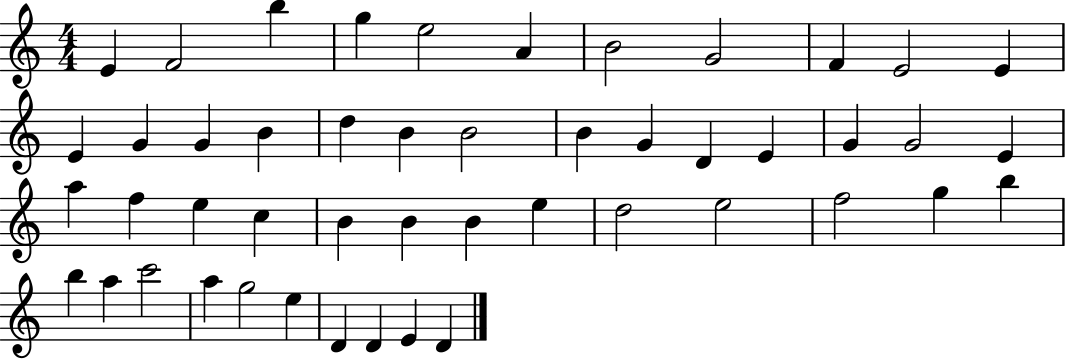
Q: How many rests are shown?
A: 0